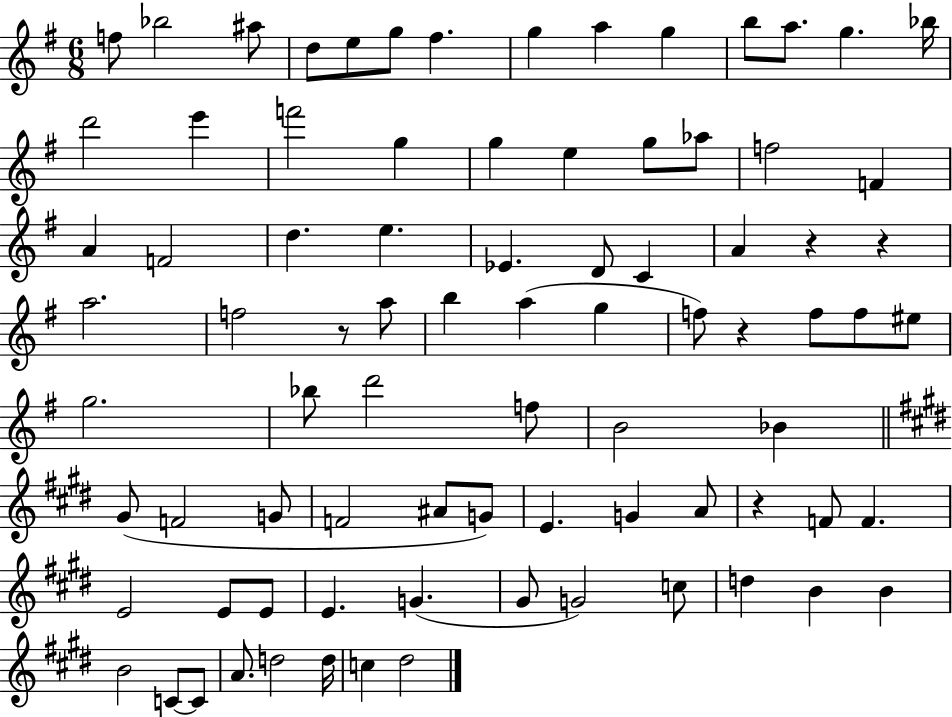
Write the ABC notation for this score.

X:1
T:
M:6/8
L:1/8
K:G
=f _b4 ^a | d e g f3 | g2 a2 g2 | b a3/2 g3 _b/2 |
d'4 e'2 | =f'4 g2 | g2 e2 g _a | =f4 =F2 |
A2 =F4 | d3 e3 | _E3 D C2 | A2 z2 z2 |
a6 | =f4 z a | b2 (a2 g2 | =f) z2 =f =f ^e |
g6 | _b d'4 =f | B4 _B2 ||
K:E
(G =F4 =G | =F4 ^A =G) | E3 =G2 A | z2 =F =F3 |
E4 E E | E3 (=G3 | G =G4) =c | =d2 B2 B2 |
B4 =C- =C | A3/2 =d4 =d/2 | =c2 d4 |]